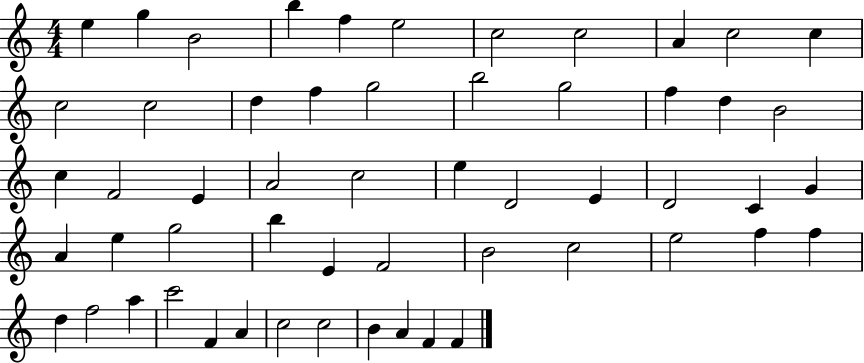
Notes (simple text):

E5/q G5/q B4/h B5/q F5/q E5/h C5/h C5/h A4/q C5/h C5/q C5/h C5/h D5/q F5/q G5/h B5/h G5/h F5/q D5/q B4/h C5/q F4/h E4/q A4/h C5/h E5/q D4/h E4/q D4/h C4/q G4/q A4/q E5/q G5/h B5/q E4/q F4/h B4/h C5/h E5/h F5/q F5/q D5/q F5/h A5/q C6/h F4/q A4/q C5/h C5/h B4/q A4/q F4/q F4/q